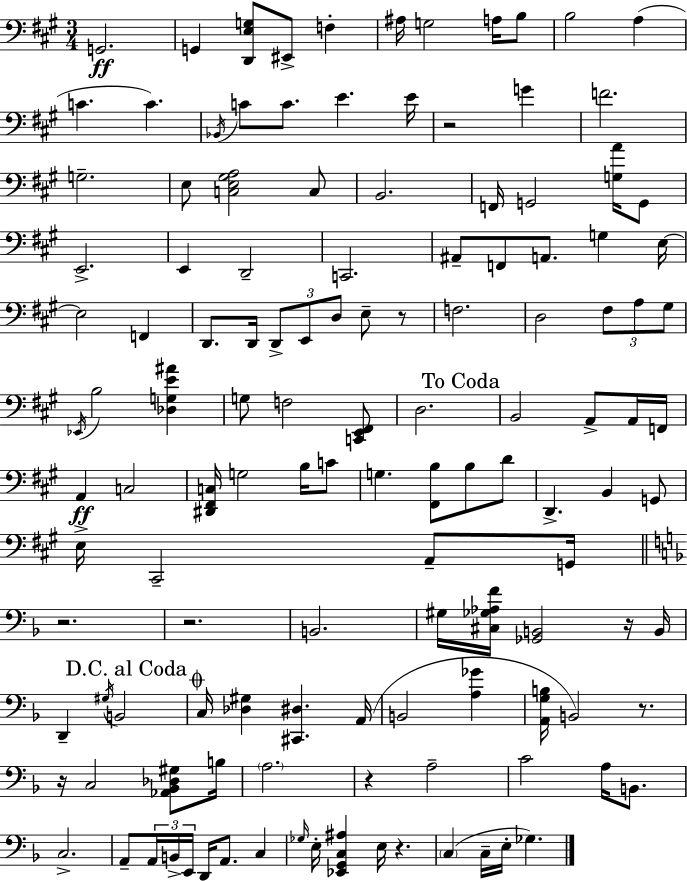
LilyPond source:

{
  \clef bass
  \numericTimeSignature
  \time 3/4
  \key a \major
  g,2.\ff | g,4 <d, e g>8 eis,8-> f4-. | ais16 g2 a16 b8 | b2 a4( | \break c'4. c'4.) | \acciaccatura { bes,16 } c'8 c'8. e'4. e'16 | r2 g'4 | f'2. | \break g2.-- | e8 <c e gis a>2 c8 | b,2. | f,16 g,2 <g a'>16 g,8 | \break e,2.-> | e,4 d,2-- | c,2. | ais,8-- f,8 a,8. g4 e16~ | \break e2 f,4 | d,8. d,16 \tuplet 3/2 { d,8-> e,8 d8 } e8-- r8 | f2. | d2 \tuplet 3/2 { fis8 a8 gis8 } | \break \acciaccatura { ees,16 } b2 <des g e' ais'>4 | g8 f2 <c, e, fis,>8 | d2. | \once \override Score.RehearsalMark.break-visibility = #begin-of-line-invisible \once \override Score.RehearsalMark.self-alignment-X = #RIGHT \mark "To Coda" b,2 a,8-> a,16 f,16 | \break a,4\ff c2 | <dis, fis, c>16 g2 b16 c'8 | g4. <fis, b>8 b8 d'8 | d,4.-> b,4 g,8 | \break e16-> cis,2-- a,8-- g,16 | \bar "||" \break \key f \major r2. | r2. | b,2. | gis16 <cis ges aes f'>16 <ges, b,>2 r16 b,16 | \break d,4-- \acciaccatura { gis16 } b,2 | \once \override Score.RehearsalMark.break-visibility = #begin-of-line-invisible \once \override Score.RehearsalMark.self-alignment-X = #RIGHT \mark "D.C. al Coda" <>^\markup { \musicglyph "scripts.coda" } c16 <des gis>4 <cis, dis>4. a,16( | b,2 <a ges'>4 | <a, g b>16 b,2) r8. | \break r16 c2 <aes, bes, des gis>8 b16 | \parenthesize a2. | r4 a2-- | c'2 a16 b,8. | \break c2.-> | a,8-- \tuplet 3/2 { a,16 b,16-> e,16 } d,16 a,8. c4 | \grace { ges16 } e16-. <ees, g, c ais>4 e16 r4. | \parenthesize c4( c16-- e16-. ges4.) | \break \bar "|."
}